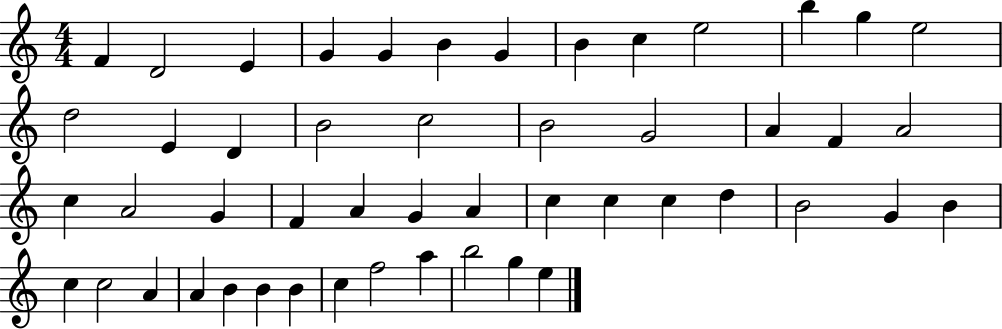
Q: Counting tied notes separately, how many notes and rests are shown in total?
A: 50